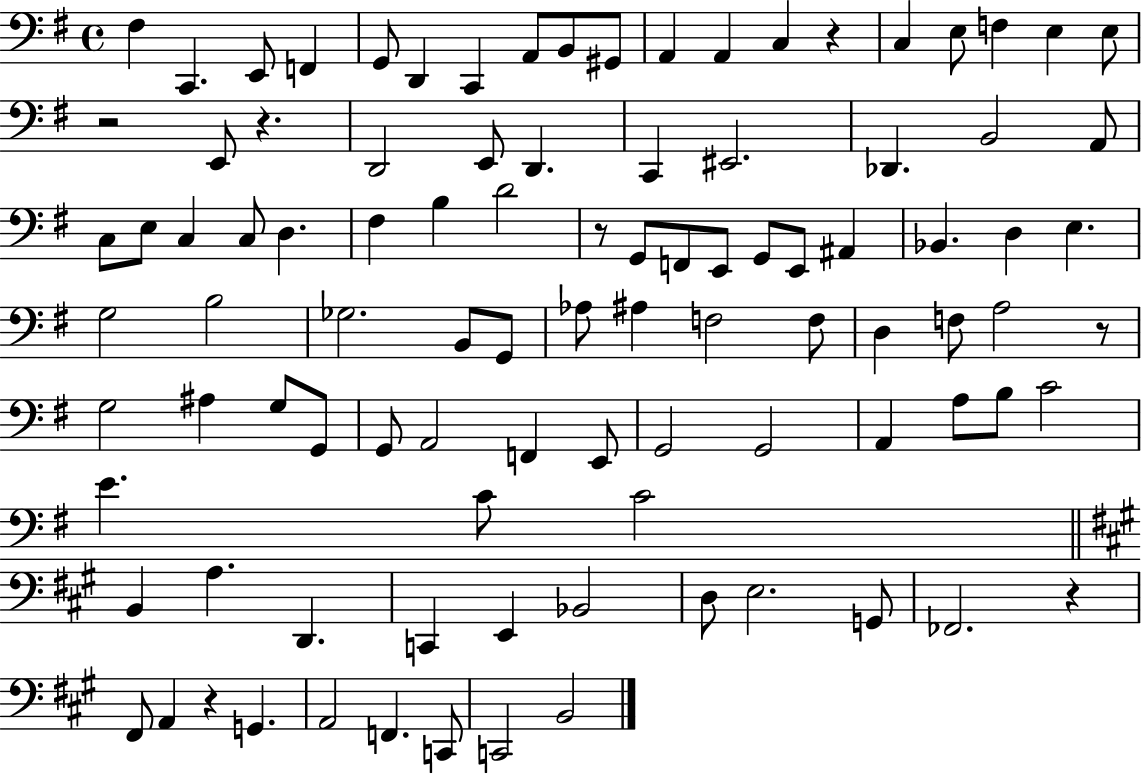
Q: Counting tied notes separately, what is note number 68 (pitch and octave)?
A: A3